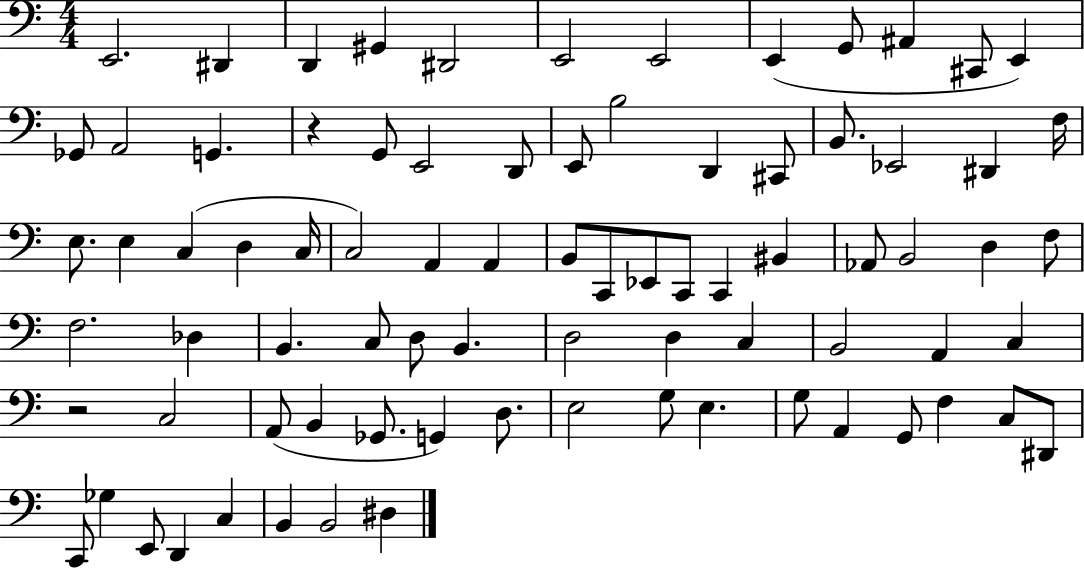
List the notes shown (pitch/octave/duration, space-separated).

E2/h. D#2/q D2/q G#2/q D#2/h E2/h E2/h E2/q G2/e A#2/q C#2/e E2/q Gb2/e A2/h G2/q. R/q G2/e E2/h D2/e E2/e B3/h D2/q C#2/e B2/e. Eb2/h D#2/q F3/s E3/e. E3/q C3/q D3/q C3/s C3/h A2/q A2/q B2/e C2/e Eb2/e C2/e C2/q B#2/q Ab2/e B2/h D3/q F3/e F3/h. Db3/q B2/q. C3/e D3/e B2/q. D3/h D3/q C3/q B2/h A2/q C3/q R/h C3/h A2/e B2/q Gb2/e. G2/q D3/e. E3/h G3/e E3/q. G3/e A2/q G2/e F3/q C3/e D#2/e C2/e Gb3/q E2/e D2/q C3/q B2/q B2/h D#3/q